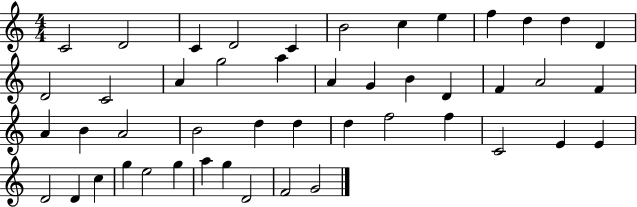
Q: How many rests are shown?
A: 0